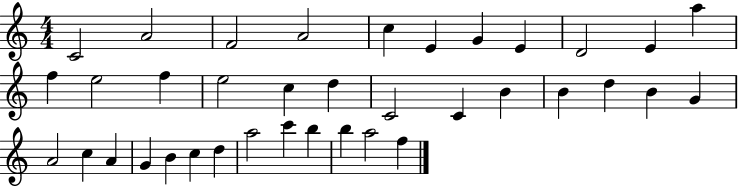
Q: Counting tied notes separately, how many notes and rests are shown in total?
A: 37